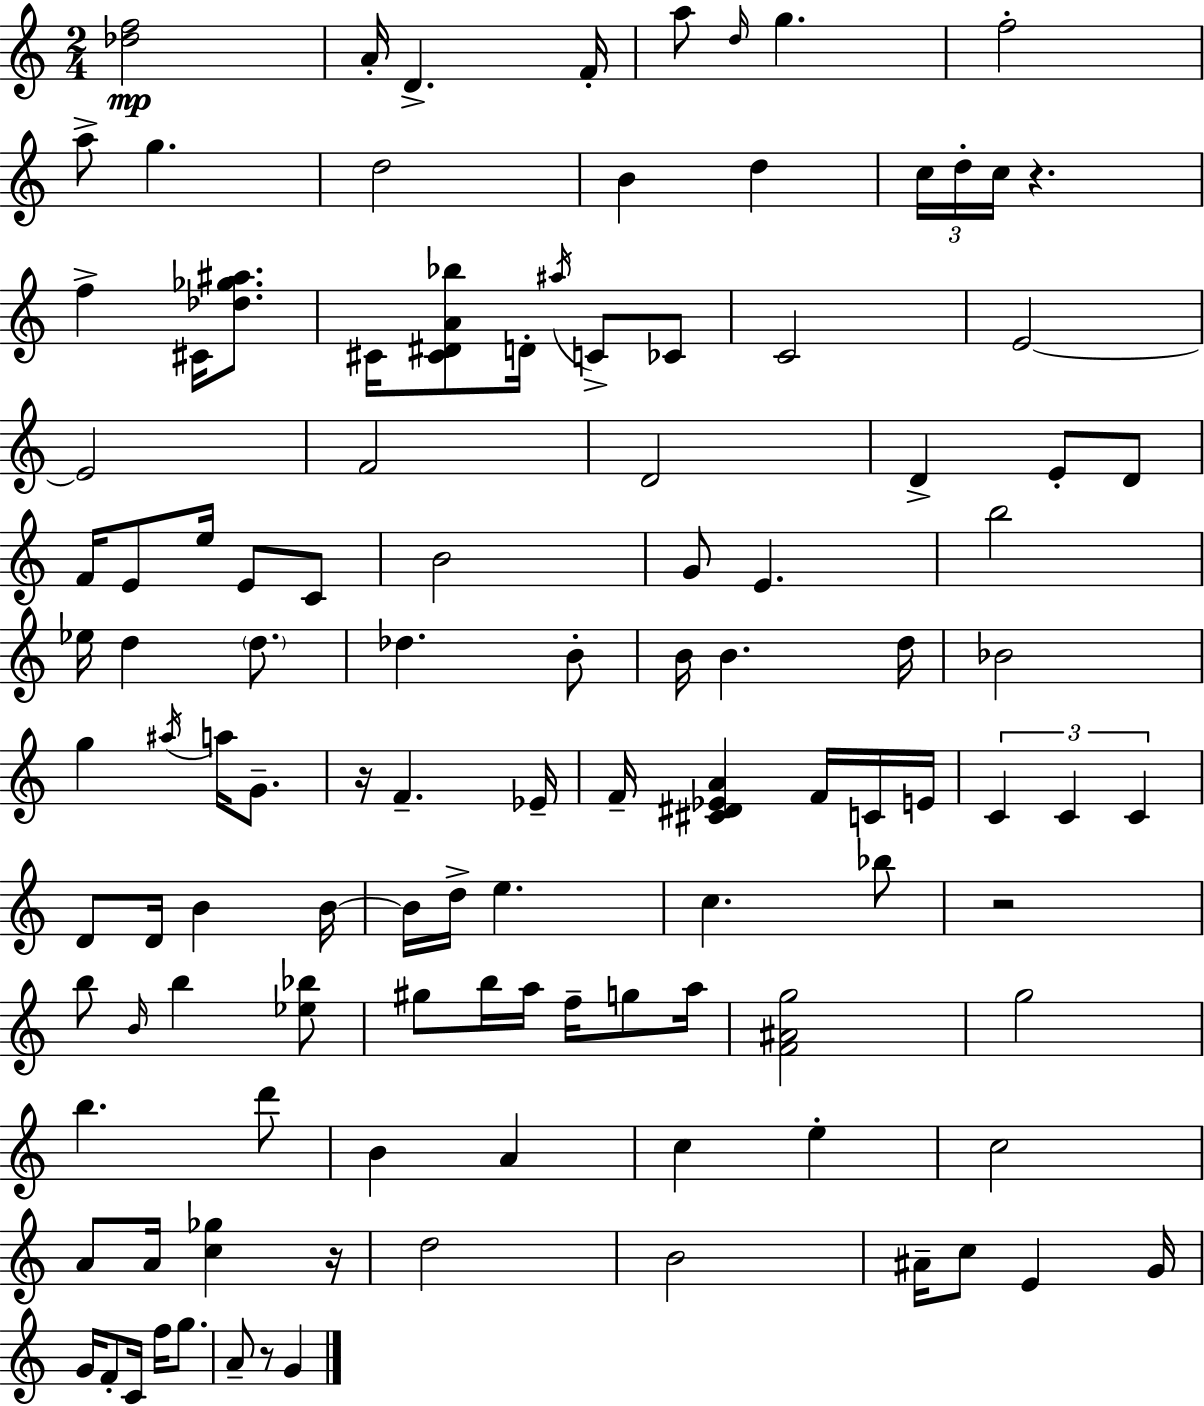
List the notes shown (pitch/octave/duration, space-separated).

[Db5,F5]/h A4/s D4/q. F4/s A5/e {D5/s} G5/q. F5/h A5/e G5/q. D5/h B4/q D5/q 3(C5/s D5/s C5/s) R/q. F5/q C#4/s [Db5,Gb5,A#5]/e. C#4/s [C#4,D#4,A4,Bb5]/e D4/s {A#5/s} C4/e Cb4/e C4/h E4/h E4/h F4/h D4/h D4/q E4/e D4/e F4/s E4/e E5/s E4/e C4/e B4/h G4/e E4/q. B5/h Eb5/s D5/q D5/e. Db5/q. B4/e B4/s B4/q. D5/s Bb4/h G5/q {A#5/s} A5/s G4/e. R/s F4/q. Eb4/s F4/s [C#4,D#4,Eb4,A4]/q F4/s C4/s E4/s 3(C4/q C4/q C4/q) D4/e D4/s B4/q B4/s B4/s D5/s E5/q. C5/q. Bb5/e R/h B5/e {B4/s} B5/q [Eb5,Bb5]/e G#5/e B5/s A5/s F5/s G5/e A5/s [F4,A#4,G5]/h G5/h B5/q. D6/e B4/q A4/q C5/q E5/q C5/h A4/e A4/s [C5,Gb5]/q R/s D5/h B4/h A#4/s C5/e E4/q G4/s G4/s F4/e C4/s F5/s G5/e. A4/e R/e G4/q